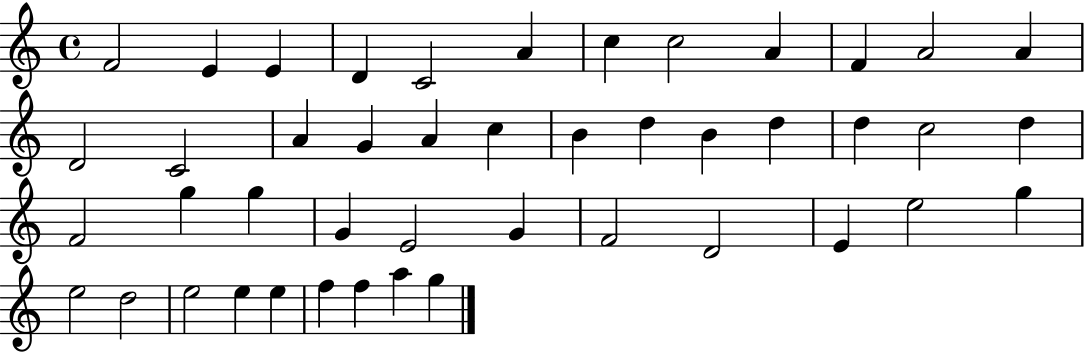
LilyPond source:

{
  \clef treble
  \time 4/4
  \defaultTimeSignature
  \key c \major
  f'2 e'4 e'4 | d'4 c'2 a'4 | c''4 c''2 a'4 | f'4 a'2 a'4 | \break d'2 c'2 | a'4 g'4 a'4 c''4 | b'4 d''4 b'4 d''4 | d''4 c''2 d''4 | \break f'2 g''4 g''4 | g'4 e'2 g'4 | f'2 d'2 | e'4 e''2 g''4 | \break e''2 d''2 | e''2 e''4 e''4 | f''4 f''4 a''4 g''4 | \bar "|."
}